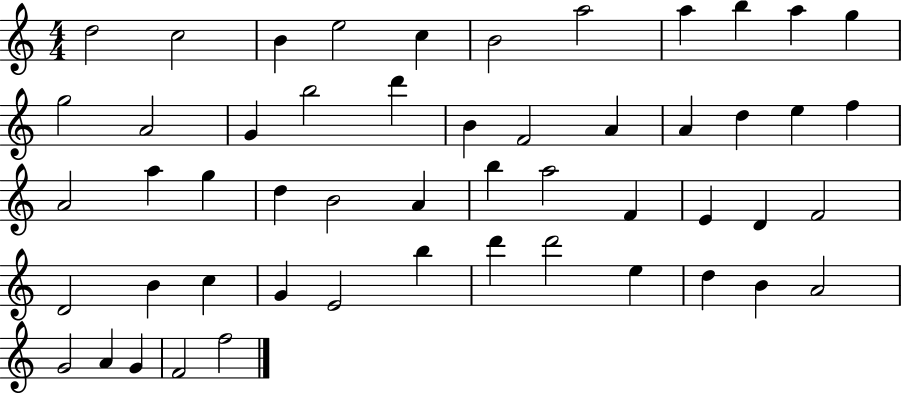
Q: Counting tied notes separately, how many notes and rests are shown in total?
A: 52